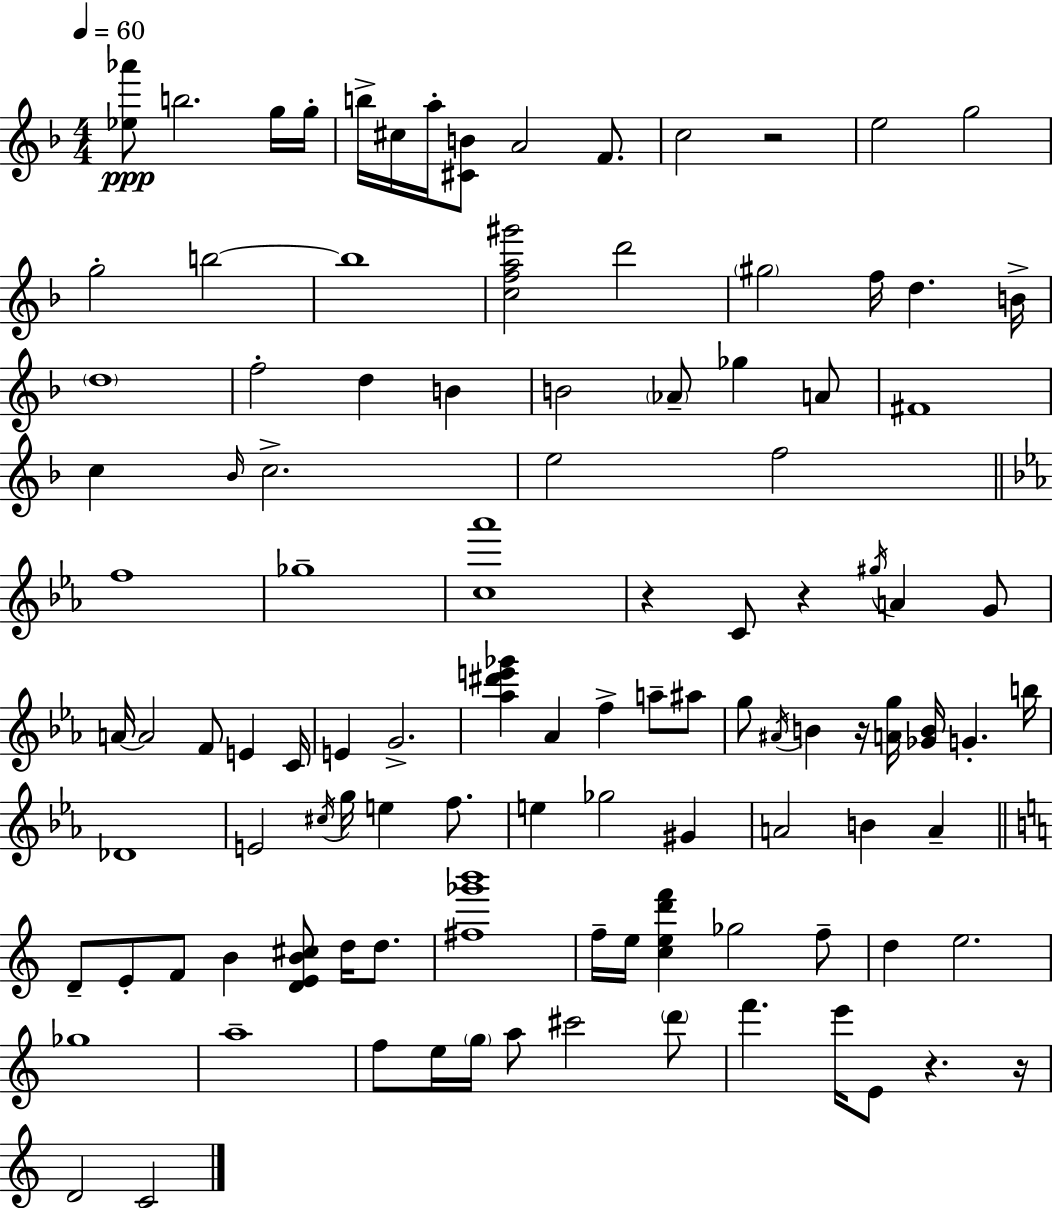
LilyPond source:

{
  \clef treble
  \numericTimeSignature
  \time 4/4
  \key f \major
  \tempo 4 = 60
  <ees'' aes'''>8\ppp b''2. g''16 g''16-. | b''16-> cis''16 a''16-. <cis' b'>8 a'2 f'8. | c''2 r2 | e''2 g''2 | \break g''2-. b''2~ | b''1 | <c'' f'' a'' gis'''>2 d'''2 | \parenthesize gis''2 f''16 d''4. b'16-> | \break \parenthesize d''1 | f''2-. d''4 b'4 | b'2 \parenthesize aes'8-- ges''4 a'8 | fis'1 | \break c''4 \grace { bes'16 } c''2.-> | e''2 f''2 | \bar "||" \break \key ees \major f''1 | ges''1-- | <c'' aes'''>1 | r4 c'8 r4 \acciaccatura { gis''16 } a'4 g'8 | \break a'16~ a'2 f'8 e'4 c'16 | e'4 g'2.-> | <aes'' dis''' e''' ges'''>4 aes'4 f''4-> a''8-- ais''8 | g''8 \acciaccatura { ais'16 } b'4 r16 <a' g''>16 <ges' b'>16 g'4.-. b''16 | \break des'1 | e'2 \acciaccatura { cis''16 } g''16 e''4 f''8. | e''4 ges''2 gis'4 | a'2 b'4 a'4-- | \break \bar "||" \break \key c \major d'8-- e'8-. f'8 b'4 <d' e' b' cis''>8 d''16 d''8. | <fis'' ges''' b'''>1 | f''16-- e''16 <c'' e'' d''' f'''>4 ges''2 f''8-- | d''4 e''2. | \break ges''1 | a''1-- | f''8 e''16 \parenthesize g''16 a''8 cis'''2 \parenthesize d'''8 | f'''4. e'''16 e'8 r4. r16 | \break d'2 c'2 | \bar "|."
}